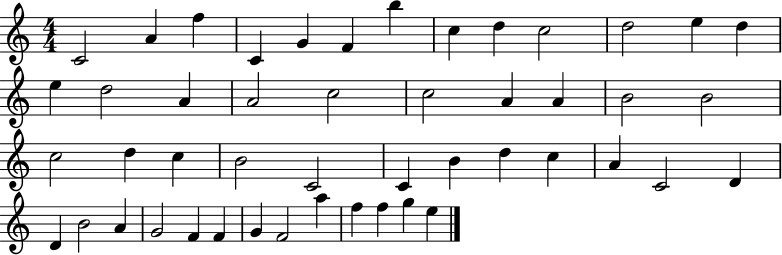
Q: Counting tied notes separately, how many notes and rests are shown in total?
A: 48